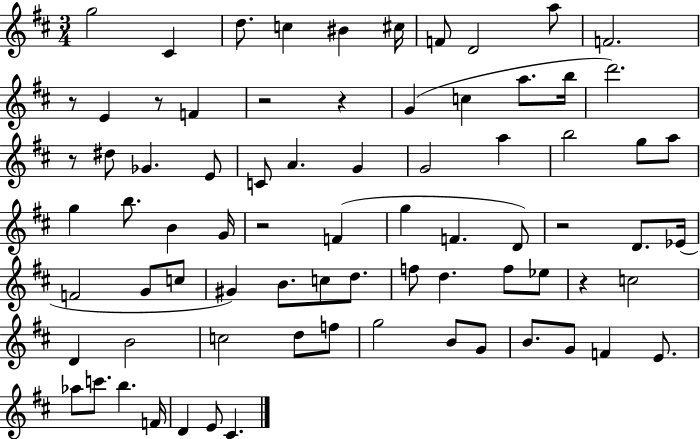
G5/h C#4/q D5/e. C5/q B#4/q C#5/s F4/e D4/h A5/e F4/h. R/e E4/q R/e F4/q R/h R/q G4/q C5/q A5/e. B5/s D6/h. R/e D#5/e Gb4/q. E4/e C4/e A4/q. G4/q G4/h A5/q B5/h G5/e A5/e G5/q B5/e. B4/q G4/s R/h F4/q G5/q F4/q. D4/e R/h D4/e. Eb4/s F4/h G4/e C5/e G#4/q B4/e. C5/e D5/e. F5/e D5/q. F5/e Eb5/e R/q C5/h D4/q B4/h C5/h D5/e F5/e G5/h B4/e G4/e B4/e. G4/e F4/q E4/e. Ab5/e C6/e. B5/q. F4/s D4/q E4/e C#4/q.